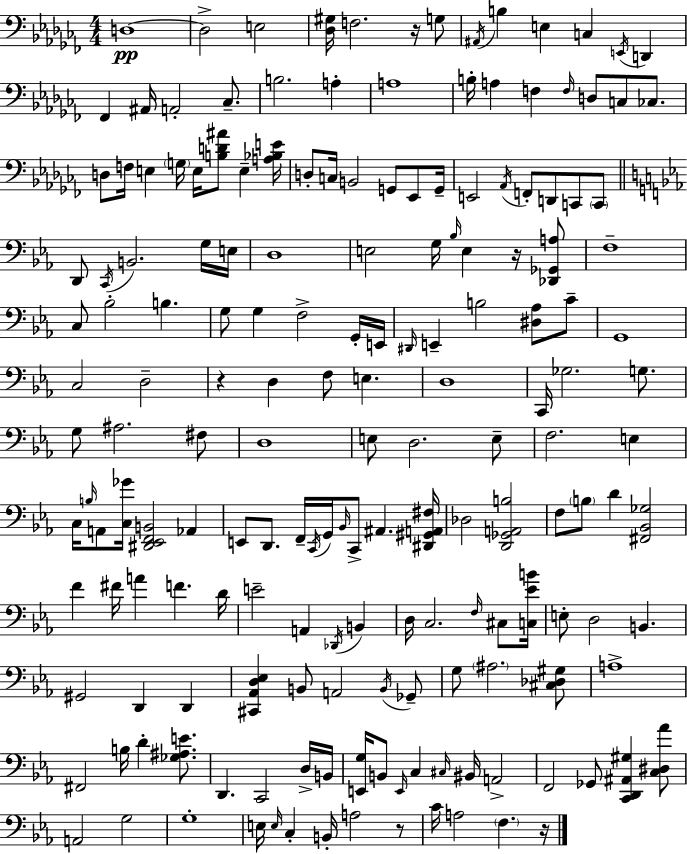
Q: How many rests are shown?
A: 5